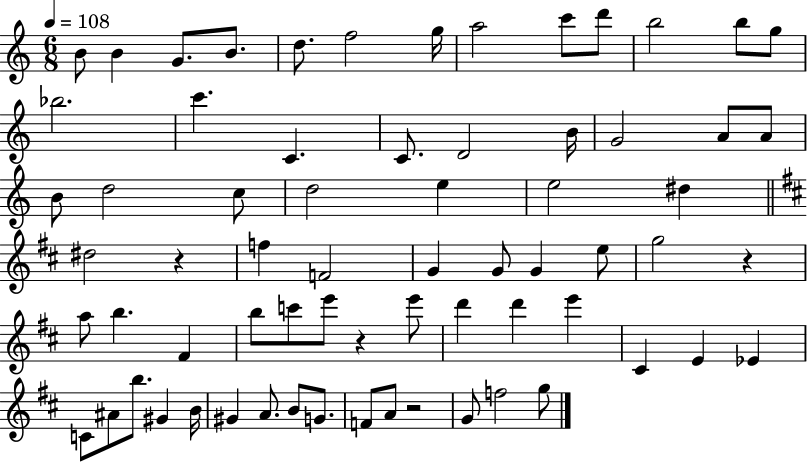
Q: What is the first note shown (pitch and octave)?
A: B4